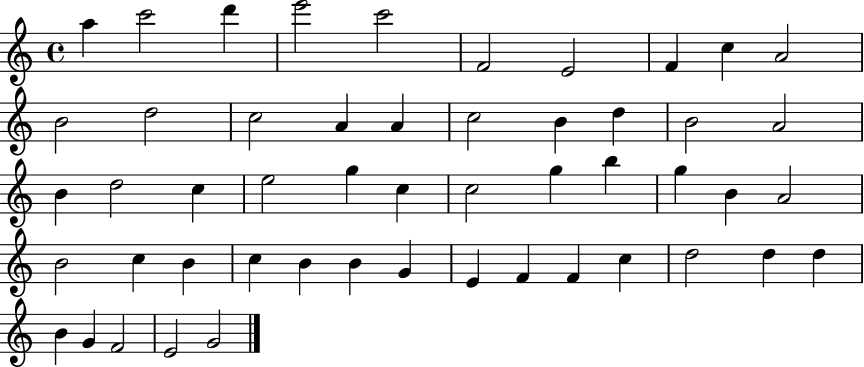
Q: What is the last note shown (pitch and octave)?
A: G4